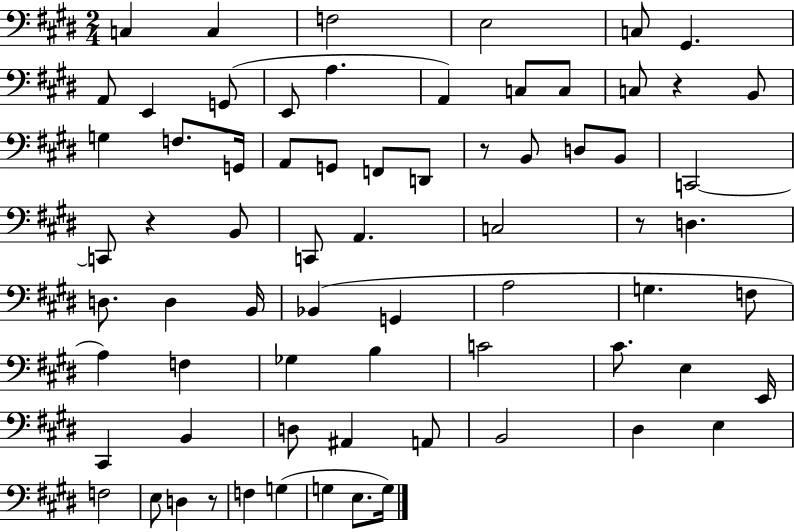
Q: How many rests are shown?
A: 5